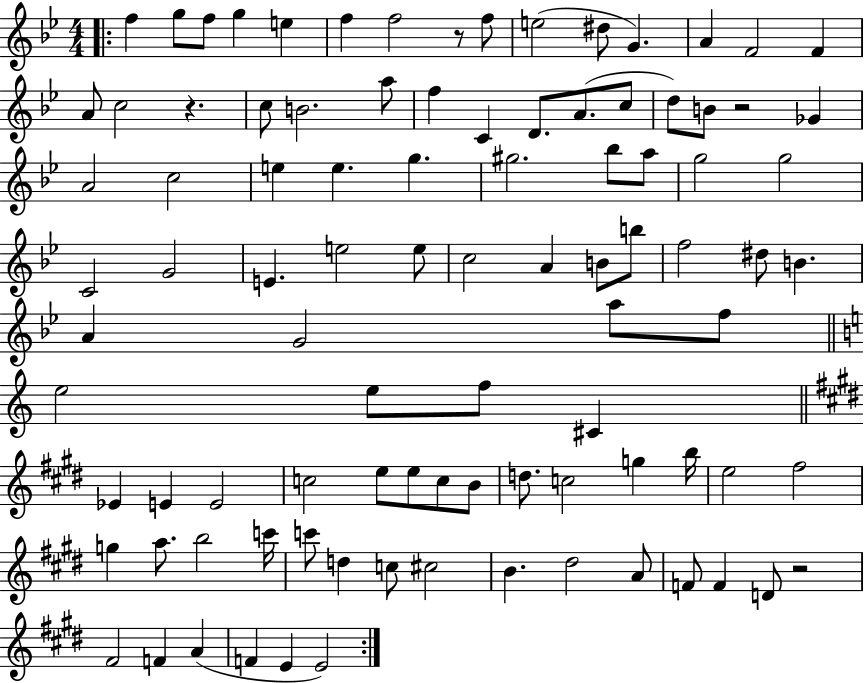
F5/q G5/e F5/e G5/q E5/q F5/q F5/h R/e F5/e E5/h D#5/e G4/q. A4/q F4/h F4/q A4/e C5/h R/q. C5/e B4/h. A5/e F5/q C4/q D4/e. A4/e. C5/e D5/e B4/e R/h Gb4/q A4/h C5/h E5/q E5/q. G5/q. G#5/h. Bb5/e A5/e G5/h G5/h C4/h G4/h E4/q. E5/h E5/e C5/h A4/q B4/e B5/e F5/h D#5/e B4/q. A4/q G4/h A5/e F5/e E5/h E5/e F5/e C#4/q Eb4/q E4/q E4/h C5/h E5/e E5/e C5/e B4/e D5/e. C5/h G5/q B5/s E5/h F#5/h G5/q A5/e. B5/h C6/s C6/e D5/q C5/e C#5/h B4/q. D#5/h A4/e F4/e F4/q D4/e R/h F#4/h F4/q A4/q F4/q E4/q E4/h